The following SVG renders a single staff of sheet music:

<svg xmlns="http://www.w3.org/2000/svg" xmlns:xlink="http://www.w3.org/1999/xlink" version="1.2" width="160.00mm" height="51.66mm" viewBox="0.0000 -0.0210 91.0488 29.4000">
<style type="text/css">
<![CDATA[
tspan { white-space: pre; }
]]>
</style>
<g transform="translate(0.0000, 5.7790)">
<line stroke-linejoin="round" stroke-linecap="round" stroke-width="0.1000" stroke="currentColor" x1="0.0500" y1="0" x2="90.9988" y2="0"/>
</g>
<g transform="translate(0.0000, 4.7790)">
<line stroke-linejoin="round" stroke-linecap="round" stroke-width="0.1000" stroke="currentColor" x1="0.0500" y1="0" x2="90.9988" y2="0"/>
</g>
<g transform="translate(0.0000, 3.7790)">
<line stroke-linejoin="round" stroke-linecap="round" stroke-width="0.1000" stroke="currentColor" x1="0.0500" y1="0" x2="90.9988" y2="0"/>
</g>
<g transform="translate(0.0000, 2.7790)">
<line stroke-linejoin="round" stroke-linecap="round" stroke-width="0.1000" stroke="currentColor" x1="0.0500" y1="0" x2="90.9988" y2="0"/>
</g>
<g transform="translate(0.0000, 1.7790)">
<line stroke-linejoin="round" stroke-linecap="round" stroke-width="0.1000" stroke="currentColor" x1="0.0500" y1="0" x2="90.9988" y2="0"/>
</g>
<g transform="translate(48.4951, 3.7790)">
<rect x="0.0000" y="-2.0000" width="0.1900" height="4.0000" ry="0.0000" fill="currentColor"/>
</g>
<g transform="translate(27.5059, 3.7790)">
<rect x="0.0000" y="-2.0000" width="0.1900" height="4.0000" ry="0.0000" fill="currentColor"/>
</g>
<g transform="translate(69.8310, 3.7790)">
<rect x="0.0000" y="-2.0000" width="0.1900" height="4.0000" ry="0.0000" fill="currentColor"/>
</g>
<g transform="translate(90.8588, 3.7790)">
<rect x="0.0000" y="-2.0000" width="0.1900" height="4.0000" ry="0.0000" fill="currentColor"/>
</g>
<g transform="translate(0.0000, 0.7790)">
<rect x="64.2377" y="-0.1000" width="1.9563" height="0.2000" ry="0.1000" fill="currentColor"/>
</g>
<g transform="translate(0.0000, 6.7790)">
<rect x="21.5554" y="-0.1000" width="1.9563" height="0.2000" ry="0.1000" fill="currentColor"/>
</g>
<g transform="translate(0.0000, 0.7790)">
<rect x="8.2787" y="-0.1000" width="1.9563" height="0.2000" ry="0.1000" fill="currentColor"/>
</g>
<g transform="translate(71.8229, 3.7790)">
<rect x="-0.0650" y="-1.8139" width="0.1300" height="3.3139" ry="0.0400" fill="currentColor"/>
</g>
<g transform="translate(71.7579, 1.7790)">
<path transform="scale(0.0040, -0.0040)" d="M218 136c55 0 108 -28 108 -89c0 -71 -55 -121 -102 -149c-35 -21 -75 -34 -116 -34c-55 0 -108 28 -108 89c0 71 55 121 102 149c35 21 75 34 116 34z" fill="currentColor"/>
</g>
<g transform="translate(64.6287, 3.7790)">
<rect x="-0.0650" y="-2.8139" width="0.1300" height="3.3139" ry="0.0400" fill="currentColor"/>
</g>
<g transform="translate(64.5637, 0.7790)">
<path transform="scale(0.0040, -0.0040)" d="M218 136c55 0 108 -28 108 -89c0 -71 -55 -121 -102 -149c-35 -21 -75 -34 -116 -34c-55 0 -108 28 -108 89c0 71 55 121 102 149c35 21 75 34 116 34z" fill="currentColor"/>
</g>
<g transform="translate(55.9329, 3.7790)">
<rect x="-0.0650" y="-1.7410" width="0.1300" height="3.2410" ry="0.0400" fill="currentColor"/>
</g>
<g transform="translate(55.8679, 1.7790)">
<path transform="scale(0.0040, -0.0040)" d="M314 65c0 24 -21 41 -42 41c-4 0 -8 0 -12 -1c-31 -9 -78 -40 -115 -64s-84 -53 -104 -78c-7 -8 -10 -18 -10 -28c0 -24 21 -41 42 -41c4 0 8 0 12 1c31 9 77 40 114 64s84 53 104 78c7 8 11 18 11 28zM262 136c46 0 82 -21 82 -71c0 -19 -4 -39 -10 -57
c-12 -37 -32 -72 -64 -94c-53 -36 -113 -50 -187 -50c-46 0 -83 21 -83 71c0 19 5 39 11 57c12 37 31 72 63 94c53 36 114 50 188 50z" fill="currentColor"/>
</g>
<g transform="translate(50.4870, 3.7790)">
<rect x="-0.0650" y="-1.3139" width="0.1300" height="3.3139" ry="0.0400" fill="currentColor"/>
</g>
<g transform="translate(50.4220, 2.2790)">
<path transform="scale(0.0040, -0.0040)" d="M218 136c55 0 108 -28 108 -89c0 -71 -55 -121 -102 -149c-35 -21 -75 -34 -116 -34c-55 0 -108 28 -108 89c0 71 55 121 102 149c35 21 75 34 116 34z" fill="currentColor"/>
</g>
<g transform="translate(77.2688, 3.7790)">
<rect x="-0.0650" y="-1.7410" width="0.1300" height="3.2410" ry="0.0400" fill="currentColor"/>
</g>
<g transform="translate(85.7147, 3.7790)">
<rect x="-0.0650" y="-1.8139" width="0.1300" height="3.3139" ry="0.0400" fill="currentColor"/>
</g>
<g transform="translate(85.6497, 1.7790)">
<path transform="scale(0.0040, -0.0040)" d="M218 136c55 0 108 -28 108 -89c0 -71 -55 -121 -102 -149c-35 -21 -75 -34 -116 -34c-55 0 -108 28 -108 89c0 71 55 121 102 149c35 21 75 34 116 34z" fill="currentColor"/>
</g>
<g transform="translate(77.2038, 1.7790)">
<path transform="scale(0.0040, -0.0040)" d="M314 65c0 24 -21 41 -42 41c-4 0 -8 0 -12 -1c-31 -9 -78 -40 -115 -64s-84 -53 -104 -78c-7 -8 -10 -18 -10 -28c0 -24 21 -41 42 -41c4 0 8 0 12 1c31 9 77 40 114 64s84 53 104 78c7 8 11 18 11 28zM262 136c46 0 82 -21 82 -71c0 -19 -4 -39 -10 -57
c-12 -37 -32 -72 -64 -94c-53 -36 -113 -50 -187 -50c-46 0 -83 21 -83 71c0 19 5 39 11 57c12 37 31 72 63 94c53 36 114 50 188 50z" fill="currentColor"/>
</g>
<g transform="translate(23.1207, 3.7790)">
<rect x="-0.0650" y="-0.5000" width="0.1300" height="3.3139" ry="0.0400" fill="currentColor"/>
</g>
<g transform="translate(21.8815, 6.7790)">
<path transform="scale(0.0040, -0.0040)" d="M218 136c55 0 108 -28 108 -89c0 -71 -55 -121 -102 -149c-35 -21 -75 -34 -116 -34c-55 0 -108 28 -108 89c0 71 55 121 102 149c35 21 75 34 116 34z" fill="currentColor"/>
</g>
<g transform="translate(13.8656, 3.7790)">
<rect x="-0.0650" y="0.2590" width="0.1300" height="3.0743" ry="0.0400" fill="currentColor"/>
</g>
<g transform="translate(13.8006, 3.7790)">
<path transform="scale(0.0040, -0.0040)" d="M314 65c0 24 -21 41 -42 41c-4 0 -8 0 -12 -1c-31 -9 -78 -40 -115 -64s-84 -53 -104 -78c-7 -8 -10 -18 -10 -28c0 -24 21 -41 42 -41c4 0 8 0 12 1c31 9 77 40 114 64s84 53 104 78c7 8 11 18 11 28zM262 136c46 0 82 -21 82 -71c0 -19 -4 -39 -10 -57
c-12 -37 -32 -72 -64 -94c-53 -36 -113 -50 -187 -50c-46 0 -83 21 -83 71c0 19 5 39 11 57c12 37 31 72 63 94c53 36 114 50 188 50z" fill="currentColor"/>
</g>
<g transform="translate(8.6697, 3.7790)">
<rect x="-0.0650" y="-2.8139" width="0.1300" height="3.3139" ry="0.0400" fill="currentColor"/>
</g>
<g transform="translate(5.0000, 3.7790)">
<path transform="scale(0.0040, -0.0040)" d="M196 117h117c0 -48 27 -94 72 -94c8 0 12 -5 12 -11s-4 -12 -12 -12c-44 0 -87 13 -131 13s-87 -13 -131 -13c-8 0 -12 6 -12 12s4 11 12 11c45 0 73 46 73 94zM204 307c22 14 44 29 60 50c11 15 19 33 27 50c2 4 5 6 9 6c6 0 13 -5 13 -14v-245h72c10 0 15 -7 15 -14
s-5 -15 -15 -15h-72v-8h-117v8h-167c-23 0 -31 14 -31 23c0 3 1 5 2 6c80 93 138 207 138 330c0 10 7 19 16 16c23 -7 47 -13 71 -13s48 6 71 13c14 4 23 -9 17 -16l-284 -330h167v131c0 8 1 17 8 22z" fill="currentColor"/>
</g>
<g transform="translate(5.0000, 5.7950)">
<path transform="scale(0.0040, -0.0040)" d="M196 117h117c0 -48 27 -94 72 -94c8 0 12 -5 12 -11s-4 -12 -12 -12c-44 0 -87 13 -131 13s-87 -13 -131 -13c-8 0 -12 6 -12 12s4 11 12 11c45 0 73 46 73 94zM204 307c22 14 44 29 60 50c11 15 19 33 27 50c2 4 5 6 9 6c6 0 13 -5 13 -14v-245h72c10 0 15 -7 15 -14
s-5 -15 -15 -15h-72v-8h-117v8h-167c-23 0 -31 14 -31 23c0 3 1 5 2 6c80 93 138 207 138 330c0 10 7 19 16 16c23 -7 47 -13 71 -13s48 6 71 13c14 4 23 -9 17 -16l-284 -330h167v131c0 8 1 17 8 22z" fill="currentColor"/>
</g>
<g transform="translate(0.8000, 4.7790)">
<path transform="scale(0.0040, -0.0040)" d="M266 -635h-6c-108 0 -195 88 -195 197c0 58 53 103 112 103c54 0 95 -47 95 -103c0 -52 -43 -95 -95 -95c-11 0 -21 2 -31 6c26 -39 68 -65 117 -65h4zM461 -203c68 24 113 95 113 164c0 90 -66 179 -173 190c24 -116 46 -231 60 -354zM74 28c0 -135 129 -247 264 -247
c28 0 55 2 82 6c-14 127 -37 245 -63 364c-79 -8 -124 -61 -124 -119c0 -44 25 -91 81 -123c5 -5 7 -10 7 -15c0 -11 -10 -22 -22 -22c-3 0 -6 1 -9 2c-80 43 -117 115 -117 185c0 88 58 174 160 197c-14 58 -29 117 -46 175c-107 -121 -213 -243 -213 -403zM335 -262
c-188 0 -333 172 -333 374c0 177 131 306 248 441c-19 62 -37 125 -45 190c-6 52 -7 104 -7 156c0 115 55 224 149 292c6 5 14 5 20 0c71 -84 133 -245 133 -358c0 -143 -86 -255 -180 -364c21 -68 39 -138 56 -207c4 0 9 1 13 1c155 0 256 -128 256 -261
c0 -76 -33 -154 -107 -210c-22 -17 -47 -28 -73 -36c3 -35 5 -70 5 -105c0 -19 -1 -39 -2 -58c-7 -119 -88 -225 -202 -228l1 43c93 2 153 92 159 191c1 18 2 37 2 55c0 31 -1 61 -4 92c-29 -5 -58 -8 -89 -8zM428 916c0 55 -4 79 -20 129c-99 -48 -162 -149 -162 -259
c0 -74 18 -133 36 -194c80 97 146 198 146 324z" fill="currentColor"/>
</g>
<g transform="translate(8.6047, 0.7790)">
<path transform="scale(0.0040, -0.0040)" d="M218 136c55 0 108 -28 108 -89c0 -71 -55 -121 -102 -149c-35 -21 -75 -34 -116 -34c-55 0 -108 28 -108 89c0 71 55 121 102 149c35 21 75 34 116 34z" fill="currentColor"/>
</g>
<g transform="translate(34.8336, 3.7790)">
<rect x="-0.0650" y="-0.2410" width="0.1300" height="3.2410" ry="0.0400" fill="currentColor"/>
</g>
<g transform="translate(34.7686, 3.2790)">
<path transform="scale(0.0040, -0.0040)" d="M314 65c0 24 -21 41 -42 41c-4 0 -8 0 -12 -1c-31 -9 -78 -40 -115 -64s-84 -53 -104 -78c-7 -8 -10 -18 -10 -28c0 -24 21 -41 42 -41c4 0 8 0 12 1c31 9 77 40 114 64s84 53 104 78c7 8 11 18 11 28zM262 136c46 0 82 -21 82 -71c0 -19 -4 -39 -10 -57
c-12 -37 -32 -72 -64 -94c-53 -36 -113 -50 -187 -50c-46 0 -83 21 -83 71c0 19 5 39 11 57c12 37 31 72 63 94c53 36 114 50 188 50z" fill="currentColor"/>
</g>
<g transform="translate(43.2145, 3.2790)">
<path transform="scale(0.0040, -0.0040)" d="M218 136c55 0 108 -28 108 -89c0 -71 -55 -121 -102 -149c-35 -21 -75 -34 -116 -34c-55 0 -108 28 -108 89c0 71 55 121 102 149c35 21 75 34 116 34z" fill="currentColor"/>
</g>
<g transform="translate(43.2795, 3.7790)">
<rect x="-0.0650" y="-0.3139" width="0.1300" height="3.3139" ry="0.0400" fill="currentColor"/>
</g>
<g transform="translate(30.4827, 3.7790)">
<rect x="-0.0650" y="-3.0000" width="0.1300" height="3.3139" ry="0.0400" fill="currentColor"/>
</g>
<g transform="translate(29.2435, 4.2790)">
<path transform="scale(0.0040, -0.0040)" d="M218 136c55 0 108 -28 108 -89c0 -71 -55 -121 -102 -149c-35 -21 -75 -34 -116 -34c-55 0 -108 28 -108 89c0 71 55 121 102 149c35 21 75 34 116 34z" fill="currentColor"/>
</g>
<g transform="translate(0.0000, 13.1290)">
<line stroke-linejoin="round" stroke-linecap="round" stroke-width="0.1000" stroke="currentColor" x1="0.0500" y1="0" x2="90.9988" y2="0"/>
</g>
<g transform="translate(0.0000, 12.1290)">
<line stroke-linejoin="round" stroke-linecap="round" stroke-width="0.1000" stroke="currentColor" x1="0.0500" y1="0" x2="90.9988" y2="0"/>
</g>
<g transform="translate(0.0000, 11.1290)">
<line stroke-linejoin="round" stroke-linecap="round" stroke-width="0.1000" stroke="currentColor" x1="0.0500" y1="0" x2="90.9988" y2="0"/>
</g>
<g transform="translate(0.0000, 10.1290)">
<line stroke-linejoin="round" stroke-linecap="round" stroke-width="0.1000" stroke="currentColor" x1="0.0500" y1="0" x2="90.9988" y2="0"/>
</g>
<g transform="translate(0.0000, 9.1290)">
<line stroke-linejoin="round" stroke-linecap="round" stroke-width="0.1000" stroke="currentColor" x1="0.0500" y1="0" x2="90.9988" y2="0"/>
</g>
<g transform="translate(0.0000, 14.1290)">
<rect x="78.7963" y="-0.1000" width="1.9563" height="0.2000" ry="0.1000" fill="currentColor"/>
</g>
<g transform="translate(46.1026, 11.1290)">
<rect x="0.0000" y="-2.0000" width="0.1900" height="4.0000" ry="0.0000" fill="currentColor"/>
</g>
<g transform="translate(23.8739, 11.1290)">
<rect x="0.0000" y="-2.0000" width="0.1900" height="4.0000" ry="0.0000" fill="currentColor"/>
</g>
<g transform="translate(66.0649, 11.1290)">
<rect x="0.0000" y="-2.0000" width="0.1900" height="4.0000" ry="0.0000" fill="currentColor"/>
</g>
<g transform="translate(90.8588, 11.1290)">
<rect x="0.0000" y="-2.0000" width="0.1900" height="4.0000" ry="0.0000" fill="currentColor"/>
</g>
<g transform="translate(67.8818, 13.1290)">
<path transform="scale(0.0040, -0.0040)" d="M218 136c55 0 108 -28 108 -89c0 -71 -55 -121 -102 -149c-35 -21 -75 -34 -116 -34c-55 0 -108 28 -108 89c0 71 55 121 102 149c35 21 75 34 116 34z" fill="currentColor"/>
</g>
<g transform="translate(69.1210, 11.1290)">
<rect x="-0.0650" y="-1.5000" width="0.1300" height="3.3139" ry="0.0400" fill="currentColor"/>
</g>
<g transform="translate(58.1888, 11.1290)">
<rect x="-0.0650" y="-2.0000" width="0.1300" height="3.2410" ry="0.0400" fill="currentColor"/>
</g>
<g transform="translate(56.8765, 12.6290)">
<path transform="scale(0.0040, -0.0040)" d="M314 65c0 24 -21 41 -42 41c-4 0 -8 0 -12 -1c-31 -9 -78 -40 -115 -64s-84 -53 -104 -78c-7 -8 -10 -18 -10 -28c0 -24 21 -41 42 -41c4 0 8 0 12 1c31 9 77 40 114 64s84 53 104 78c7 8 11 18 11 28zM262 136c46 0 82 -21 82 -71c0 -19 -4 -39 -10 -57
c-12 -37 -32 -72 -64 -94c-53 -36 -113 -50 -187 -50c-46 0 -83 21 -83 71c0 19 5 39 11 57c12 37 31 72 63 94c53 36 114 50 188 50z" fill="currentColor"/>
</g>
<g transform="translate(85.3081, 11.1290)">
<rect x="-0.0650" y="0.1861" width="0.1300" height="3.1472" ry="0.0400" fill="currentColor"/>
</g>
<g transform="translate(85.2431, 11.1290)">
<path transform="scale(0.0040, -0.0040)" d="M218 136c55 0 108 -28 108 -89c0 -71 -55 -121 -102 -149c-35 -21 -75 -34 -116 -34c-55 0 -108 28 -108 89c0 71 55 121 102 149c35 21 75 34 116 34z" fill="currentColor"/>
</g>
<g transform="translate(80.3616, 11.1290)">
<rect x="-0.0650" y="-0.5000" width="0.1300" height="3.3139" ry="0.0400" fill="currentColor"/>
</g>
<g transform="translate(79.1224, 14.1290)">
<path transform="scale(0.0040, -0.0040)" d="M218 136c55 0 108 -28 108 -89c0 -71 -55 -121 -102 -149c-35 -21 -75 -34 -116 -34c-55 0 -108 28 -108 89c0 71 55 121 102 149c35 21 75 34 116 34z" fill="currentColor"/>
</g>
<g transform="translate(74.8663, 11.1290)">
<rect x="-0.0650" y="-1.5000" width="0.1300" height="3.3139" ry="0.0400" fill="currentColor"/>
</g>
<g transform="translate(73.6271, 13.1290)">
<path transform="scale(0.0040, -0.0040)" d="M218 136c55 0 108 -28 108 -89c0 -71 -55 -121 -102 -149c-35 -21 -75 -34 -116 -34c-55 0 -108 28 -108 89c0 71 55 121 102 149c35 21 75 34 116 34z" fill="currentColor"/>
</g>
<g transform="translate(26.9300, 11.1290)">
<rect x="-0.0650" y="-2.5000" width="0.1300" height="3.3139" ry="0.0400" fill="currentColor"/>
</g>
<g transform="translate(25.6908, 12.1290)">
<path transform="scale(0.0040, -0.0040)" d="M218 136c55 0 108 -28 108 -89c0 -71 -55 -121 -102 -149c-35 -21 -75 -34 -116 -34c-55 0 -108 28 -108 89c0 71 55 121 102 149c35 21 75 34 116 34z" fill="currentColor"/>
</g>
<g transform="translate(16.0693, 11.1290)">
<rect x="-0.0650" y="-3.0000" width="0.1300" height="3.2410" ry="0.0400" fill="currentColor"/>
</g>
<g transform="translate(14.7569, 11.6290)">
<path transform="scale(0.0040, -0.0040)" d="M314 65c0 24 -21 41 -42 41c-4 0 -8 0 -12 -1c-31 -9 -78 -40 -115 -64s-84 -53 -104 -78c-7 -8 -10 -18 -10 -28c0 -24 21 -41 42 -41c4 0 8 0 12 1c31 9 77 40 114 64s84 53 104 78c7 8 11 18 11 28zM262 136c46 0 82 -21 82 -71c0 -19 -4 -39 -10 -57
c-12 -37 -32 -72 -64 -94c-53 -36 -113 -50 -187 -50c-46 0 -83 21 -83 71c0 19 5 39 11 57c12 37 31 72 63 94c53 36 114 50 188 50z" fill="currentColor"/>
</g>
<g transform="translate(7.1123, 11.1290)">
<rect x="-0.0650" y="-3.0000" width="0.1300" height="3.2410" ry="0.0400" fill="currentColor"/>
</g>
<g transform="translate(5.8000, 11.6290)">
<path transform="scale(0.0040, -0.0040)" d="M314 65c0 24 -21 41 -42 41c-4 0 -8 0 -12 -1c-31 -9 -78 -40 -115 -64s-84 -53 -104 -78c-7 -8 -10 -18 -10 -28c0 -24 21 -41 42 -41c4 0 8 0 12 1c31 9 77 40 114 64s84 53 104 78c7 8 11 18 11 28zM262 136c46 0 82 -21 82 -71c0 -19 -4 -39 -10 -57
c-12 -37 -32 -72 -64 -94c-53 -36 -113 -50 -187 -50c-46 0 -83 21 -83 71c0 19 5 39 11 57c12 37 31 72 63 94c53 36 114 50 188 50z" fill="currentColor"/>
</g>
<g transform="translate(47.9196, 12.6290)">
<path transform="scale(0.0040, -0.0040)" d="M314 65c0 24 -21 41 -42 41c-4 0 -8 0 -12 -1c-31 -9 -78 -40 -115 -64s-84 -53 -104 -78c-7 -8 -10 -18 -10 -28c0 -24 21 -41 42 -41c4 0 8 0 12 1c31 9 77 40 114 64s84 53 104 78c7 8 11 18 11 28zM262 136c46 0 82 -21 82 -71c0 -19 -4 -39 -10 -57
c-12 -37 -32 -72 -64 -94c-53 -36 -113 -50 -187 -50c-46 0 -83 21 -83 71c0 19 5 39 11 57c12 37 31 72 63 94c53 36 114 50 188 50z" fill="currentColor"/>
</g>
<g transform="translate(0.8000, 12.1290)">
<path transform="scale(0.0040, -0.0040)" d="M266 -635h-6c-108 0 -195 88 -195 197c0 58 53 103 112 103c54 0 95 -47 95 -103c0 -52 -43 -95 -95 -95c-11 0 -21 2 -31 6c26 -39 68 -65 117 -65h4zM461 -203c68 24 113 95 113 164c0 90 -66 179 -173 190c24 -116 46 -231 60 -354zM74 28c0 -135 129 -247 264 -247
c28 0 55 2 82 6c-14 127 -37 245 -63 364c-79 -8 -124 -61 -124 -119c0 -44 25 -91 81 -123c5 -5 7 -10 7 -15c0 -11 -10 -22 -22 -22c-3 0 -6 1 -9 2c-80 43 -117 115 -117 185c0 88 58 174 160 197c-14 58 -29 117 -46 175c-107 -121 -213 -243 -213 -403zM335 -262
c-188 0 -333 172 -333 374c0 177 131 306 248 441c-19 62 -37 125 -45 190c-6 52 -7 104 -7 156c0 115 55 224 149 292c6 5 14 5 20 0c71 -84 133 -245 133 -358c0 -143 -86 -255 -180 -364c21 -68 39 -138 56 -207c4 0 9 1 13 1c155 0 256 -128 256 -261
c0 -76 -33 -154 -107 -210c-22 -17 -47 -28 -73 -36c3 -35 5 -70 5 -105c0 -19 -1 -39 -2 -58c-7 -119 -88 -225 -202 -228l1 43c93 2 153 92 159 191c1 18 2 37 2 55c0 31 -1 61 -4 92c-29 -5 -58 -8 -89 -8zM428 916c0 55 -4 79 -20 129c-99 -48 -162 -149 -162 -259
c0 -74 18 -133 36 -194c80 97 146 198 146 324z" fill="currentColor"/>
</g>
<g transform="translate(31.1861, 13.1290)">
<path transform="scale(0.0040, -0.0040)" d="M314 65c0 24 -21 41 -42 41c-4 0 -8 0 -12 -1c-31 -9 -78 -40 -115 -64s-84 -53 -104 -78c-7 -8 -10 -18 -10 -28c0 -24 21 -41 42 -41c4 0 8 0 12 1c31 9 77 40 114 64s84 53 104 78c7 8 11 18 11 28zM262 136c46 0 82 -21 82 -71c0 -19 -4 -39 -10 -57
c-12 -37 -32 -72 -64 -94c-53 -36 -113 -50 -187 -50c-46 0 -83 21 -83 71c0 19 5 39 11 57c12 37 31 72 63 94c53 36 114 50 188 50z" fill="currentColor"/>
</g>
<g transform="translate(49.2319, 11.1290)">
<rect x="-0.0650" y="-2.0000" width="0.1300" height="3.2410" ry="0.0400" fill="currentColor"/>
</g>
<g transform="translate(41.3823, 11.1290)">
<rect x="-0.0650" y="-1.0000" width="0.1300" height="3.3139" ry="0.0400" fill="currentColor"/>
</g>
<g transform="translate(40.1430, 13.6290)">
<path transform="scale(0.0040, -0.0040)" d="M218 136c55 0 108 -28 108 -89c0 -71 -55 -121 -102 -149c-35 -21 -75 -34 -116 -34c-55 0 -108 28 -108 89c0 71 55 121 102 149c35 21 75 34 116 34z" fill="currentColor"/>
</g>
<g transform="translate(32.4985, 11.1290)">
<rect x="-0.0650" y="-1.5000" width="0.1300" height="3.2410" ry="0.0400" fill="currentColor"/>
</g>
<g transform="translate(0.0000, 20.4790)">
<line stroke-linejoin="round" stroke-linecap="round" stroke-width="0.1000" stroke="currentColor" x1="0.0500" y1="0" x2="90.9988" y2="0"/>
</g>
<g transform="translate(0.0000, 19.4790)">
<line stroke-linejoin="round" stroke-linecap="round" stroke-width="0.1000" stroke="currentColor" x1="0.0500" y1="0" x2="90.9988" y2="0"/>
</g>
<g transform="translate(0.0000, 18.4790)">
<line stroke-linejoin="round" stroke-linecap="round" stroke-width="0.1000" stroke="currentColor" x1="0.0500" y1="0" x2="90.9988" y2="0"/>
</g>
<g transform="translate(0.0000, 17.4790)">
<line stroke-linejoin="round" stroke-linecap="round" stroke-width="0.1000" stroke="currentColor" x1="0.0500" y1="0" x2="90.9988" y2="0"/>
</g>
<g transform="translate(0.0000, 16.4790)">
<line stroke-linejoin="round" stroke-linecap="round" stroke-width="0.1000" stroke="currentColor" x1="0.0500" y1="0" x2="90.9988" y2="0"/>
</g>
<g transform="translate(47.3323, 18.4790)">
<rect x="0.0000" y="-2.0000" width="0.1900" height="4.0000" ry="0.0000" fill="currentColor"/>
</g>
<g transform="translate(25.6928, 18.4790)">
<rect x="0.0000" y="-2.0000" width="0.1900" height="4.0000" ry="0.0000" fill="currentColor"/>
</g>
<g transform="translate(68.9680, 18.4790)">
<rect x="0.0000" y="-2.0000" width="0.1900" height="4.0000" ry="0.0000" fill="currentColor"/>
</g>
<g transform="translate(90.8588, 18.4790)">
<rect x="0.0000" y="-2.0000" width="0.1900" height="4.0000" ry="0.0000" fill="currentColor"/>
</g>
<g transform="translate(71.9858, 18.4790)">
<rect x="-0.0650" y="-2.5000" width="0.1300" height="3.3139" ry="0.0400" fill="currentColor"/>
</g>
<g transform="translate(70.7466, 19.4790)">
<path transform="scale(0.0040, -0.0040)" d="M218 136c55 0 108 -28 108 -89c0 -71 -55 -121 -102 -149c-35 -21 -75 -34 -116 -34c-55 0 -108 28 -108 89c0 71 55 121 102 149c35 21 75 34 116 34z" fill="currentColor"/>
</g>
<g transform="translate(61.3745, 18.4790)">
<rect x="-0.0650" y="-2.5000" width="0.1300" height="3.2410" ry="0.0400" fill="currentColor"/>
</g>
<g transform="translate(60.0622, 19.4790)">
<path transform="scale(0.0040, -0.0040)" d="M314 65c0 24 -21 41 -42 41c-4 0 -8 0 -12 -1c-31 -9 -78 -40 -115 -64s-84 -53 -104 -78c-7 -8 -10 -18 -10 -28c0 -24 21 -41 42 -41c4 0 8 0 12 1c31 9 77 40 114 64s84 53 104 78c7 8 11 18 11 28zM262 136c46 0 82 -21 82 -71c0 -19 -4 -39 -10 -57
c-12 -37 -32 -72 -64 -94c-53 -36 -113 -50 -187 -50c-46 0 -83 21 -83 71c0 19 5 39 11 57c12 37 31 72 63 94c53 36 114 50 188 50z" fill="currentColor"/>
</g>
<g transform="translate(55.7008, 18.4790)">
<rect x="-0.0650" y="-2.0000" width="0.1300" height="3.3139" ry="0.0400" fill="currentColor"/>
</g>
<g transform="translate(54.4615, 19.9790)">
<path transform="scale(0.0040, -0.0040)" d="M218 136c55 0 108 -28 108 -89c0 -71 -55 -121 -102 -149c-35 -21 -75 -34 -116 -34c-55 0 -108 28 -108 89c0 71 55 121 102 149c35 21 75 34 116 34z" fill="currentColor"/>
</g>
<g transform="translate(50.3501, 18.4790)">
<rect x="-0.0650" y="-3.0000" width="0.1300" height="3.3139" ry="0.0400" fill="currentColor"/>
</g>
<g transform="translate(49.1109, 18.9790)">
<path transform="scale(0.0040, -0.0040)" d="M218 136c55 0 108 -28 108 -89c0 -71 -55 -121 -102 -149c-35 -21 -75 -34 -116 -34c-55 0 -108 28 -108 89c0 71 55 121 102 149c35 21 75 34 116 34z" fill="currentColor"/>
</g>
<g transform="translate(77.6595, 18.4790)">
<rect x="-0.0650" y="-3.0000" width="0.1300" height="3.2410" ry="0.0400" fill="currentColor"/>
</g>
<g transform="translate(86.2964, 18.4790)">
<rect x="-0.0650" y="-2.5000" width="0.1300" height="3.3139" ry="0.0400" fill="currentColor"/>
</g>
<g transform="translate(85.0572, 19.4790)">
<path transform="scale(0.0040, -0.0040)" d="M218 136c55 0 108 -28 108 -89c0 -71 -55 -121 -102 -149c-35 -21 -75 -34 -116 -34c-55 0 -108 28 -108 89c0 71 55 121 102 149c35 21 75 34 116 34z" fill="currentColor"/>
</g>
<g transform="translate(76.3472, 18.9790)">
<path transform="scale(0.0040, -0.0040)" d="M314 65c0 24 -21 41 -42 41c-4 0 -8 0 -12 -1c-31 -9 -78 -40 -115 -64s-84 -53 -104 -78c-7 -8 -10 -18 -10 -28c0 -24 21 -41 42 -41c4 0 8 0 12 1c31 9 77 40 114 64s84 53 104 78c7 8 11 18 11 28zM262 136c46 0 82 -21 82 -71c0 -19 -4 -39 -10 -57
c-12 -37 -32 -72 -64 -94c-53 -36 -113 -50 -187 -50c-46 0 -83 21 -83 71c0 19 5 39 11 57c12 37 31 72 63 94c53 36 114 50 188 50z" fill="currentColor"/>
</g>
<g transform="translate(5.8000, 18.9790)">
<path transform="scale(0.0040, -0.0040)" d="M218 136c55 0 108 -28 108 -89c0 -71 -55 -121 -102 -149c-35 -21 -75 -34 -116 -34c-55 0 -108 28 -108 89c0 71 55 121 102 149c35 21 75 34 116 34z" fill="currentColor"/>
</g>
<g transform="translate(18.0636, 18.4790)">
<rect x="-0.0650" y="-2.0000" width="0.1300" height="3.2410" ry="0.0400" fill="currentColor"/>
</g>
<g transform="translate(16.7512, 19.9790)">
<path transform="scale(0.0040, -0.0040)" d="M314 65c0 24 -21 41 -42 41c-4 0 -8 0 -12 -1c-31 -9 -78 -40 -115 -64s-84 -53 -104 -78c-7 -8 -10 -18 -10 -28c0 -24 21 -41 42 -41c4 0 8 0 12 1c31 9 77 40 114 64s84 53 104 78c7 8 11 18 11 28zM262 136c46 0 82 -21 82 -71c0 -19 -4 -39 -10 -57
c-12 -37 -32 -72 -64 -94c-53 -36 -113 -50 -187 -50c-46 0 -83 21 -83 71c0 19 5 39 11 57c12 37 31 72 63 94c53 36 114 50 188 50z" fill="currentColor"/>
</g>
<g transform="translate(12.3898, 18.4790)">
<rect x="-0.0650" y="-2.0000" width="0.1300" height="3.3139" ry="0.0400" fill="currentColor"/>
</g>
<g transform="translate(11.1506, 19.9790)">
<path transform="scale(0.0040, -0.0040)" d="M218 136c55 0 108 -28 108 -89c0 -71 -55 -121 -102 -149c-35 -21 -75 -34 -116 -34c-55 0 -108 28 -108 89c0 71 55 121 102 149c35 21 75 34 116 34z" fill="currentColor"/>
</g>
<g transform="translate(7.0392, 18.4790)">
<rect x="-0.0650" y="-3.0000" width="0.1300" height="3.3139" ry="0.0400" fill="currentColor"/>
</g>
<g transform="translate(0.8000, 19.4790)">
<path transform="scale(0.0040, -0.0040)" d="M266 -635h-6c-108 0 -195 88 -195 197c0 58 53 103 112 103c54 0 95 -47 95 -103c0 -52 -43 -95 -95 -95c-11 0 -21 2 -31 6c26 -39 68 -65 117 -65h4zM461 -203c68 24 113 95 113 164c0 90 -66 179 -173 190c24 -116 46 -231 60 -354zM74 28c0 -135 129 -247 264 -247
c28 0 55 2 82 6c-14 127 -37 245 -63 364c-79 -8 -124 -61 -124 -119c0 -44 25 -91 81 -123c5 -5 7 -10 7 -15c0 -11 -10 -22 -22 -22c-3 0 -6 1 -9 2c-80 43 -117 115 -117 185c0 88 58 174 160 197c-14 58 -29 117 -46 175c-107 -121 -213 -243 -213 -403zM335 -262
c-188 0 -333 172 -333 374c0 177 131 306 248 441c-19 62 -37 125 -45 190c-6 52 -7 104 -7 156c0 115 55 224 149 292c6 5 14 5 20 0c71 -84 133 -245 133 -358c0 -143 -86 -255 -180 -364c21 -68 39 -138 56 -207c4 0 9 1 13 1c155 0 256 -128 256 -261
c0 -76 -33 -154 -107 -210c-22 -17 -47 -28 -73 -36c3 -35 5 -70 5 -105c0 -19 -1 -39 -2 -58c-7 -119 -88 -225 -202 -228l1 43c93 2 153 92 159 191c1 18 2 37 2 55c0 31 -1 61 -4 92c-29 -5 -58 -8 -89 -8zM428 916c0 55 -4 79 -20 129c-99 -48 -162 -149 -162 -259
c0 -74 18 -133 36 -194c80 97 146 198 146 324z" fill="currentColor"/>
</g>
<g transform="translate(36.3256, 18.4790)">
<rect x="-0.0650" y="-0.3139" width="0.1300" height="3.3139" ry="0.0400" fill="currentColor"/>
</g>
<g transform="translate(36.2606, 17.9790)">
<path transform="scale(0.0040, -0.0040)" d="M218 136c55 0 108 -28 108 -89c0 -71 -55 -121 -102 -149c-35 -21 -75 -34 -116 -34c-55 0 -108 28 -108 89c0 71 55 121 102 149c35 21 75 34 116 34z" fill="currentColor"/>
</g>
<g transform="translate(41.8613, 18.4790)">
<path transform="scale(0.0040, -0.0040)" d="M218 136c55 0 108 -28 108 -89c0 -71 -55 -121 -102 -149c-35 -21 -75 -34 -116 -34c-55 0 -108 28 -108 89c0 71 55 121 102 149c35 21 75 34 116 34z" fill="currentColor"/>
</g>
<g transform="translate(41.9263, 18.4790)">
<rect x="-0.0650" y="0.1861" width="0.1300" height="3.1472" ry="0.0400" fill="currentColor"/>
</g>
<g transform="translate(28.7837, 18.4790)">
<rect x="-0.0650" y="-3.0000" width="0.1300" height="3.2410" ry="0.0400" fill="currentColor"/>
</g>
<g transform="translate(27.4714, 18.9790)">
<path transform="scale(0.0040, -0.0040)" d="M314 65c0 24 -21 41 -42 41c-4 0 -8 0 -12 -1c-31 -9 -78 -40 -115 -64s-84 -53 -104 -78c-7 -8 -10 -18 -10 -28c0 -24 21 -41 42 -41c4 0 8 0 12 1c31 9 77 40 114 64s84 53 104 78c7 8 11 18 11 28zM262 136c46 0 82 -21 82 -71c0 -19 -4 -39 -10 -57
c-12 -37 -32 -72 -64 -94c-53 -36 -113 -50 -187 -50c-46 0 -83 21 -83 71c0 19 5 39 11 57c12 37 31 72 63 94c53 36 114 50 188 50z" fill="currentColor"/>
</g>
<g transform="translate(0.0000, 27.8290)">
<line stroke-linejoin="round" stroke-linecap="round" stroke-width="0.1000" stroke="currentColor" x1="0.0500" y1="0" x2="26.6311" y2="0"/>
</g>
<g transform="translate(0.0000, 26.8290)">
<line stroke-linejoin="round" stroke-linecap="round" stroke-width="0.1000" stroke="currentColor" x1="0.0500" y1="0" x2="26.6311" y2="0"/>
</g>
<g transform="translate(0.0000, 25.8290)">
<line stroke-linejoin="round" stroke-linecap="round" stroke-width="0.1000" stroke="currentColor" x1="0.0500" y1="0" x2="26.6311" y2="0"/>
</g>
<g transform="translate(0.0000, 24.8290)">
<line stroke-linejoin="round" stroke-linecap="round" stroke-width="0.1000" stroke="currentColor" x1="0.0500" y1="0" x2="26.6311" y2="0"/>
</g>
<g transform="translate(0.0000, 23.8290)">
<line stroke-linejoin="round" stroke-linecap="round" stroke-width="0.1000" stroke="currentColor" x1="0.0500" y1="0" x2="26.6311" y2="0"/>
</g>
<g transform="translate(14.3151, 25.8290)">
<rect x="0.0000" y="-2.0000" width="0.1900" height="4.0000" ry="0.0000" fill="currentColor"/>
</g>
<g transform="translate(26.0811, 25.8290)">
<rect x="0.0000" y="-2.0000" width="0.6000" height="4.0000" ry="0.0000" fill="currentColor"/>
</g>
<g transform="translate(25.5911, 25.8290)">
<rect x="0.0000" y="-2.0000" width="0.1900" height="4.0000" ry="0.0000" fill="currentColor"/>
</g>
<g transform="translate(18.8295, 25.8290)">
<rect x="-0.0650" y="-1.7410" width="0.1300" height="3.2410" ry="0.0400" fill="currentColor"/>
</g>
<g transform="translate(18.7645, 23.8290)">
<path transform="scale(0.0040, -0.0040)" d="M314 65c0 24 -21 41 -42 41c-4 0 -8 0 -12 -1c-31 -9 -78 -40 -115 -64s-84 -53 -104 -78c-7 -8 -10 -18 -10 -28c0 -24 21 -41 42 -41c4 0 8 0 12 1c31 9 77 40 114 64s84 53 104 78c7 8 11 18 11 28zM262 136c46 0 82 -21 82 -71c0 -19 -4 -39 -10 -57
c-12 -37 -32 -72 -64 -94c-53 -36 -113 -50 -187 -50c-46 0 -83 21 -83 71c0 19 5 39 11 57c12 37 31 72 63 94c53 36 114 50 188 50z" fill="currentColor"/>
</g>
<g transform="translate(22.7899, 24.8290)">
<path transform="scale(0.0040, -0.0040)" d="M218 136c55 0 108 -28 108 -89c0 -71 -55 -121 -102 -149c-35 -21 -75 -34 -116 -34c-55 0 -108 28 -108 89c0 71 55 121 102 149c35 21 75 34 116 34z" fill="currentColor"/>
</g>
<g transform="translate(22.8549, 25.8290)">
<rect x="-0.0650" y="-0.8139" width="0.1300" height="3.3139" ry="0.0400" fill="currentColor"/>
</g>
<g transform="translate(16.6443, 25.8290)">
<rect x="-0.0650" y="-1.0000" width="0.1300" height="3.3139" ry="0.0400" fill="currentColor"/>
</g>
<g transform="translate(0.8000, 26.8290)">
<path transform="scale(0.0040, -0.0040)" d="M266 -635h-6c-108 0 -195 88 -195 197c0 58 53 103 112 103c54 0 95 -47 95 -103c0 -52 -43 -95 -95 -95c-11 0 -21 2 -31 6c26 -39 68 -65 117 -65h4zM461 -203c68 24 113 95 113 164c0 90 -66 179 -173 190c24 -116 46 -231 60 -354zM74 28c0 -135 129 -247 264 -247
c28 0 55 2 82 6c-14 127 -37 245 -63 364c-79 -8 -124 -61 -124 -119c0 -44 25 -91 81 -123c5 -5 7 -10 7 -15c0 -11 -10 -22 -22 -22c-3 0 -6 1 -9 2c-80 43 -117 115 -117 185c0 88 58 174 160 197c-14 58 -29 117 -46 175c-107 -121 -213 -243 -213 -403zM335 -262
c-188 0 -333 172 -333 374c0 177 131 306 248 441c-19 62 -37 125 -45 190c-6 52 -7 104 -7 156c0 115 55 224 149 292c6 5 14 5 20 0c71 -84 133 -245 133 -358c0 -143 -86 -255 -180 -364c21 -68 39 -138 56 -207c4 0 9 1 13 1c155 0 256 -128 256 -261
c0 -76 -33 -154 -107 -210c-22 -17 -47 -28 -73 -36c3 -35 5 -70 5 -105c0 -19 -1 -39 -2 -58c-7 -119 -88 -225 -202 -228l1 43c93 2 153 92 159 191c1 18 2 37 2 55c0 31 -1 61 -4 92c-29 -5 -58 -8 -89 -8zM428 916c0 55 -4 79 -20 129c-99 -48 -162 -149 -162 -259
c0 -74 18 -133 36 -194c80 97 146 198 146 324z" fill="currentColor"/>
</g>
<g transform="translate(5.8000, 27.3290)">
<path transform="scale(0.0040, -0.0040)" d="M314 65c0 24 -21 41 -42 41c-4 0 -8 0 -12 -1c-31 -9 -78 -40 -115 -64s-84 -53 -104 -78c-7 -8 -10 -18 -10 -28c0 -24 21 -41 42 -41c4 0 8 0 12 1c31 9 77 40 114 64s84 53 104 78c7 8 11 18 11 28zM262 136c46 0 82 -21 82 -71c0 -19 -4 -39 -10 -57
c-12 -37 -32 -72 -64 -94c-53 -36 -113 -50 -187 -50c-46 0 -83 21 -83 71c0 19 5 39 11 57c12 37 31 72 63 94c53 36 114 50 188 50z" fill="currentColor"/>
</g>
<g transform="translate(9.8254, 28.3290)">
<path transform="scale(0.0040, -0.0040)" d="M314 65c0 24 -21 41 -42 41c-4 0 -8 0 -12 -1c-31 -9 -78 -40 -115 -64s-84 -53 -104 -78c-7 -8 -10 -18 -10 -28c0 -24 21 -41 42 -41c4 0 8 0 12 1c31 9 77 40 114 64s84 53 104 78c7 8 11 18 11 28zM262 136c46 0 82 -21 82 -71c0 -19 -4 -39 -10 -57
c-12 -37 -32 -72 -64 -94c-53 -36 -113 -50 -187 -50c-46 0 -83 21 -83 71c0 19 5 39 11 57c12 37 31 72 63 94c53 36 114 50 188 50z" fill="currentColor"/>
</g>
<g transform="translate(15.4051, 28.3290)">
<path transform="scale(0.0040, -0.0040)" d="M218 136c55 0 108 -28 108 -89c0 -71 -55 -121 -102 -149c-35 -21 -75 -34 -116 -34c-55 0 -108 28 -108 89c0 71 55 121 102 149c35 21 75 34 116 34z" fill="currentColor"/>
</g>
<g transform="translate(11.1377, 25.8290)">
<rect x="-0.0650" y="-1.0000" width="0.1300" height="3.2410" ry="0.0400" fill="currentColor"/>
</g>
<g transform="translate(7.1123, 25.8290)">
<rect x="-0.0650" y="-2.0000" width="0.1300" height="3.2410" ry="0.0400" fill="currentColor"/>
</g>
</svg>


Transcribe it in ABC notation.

X:1
T:
M:4/4
L:1/8
K:C
a2 B4 C2 | A2 c4 c2 | e2 f4 a2 | f2 f4 f2 |
A4 A4 | G2 E4 D2 | F4 F4 | E2 E2 C2 B2 |
A2 F2 F4 | A4 c2 B2 | A2 F2 G4 | G2 A4 G2 |
F4 D4 | D2 f4 d2 |]